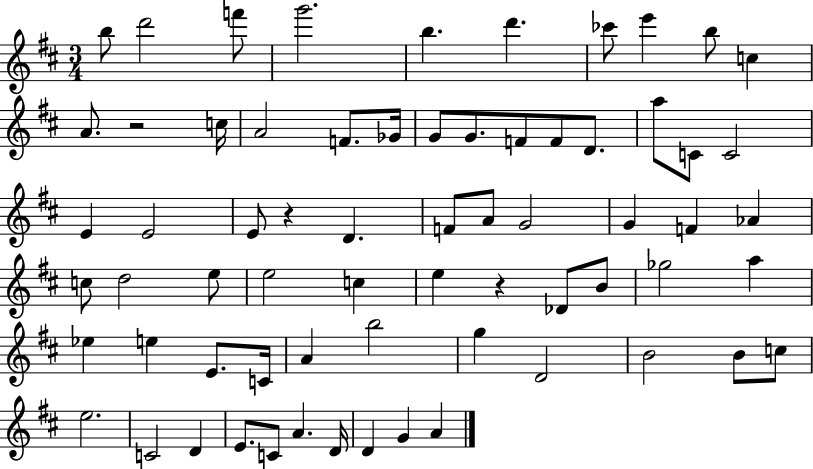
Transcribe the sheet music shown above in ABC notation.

X:1
T:
M:3/4
L:1/8
K:D
b d'4 =f' | g'6 | b3 d'3 | _c' e'2 b =c2 |
A3/2 z4 =c/2 | A4 =F3/2 _G/2 | G G3/2 =F =F D3/2 | a =C =C4 |
E2 E4 | E z2 D3 | =F A G4 | G2 =F2 _A2 |
=c d4 e | e4 =c2 | e2 z2 _D B | _g4 a2 |
_e2 =e2 =E3/2 =C/2 | A2 b4 | g2 D4 | B4 B =c |
e6 | =C4 D2 | E3/2 =C A3 D/2 | D2 G2 A2 |]